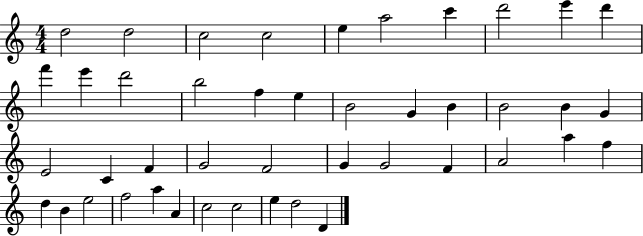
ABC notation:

X:1
T:
M:4/4
L:1/8
K:C
d4 d4 | c4 c4 | e2 a4 c'2 | d'4 e'2 d'2 |
f'2 e'2 d'4 | b4 f2 e2 | B4 G2 B2 | B4 B2 G2 |
E4 C2 F2 | G4 F4 | G2 G4 F2 | A4 a2 f2 |
d2 B2 e4 | f4 a2 A2 | c4 c4 | e2 d4 D2 |]